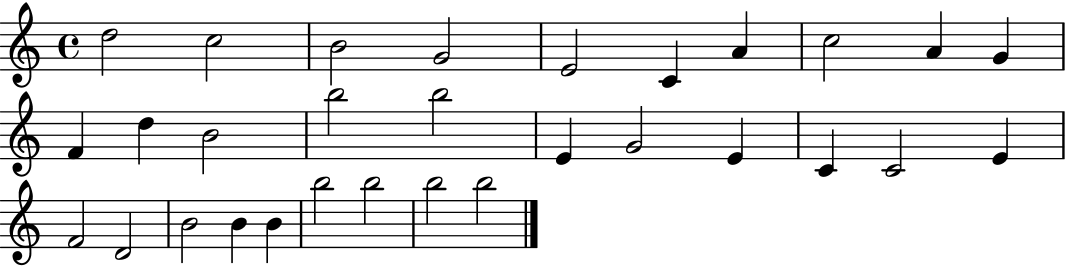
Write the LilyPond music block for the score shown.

{
  \clef treble
  \time 4/4
  \defaultTimeSignature
  \key c \major
  d''2 c''2 | b'2 g'2 | e'2 c'4 a'4 | c''2 a'4 g'4 | \break f'4 d''4 b'2 | b''2 b''2 | e'4 g'2 e'4 | c'4 c'2 e'4 | \break f'2 d'2 | b'2 b'4 b'4 | b''2 b''2 | b''2 b''2 | \break \bar "|."
}